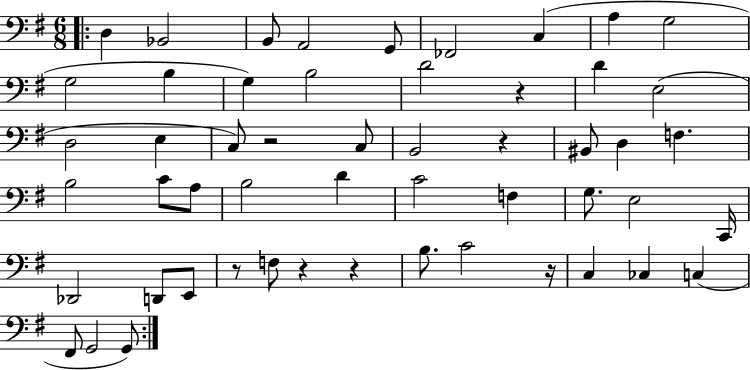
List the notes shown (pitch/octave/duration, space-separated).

D3/q Bb2/h B2/e A2/h G2/e Fb2/h C3/q A3/q G3/h G3/h B3/q G3/q B3/h D4/h R/q D4/q E3/h D3/h E3/q C3/e R/h C3/e B2/h R/q B#2/e D3/q F3/q. B3/h C4/e A3/e B3/h D4/q C4/h F3/q G3/e. E3/h C2/s Db2/h D2/e E2/e R/e F3/e R/q R/q B3/e. C4/h R/s C3/q Cb3/q C3/q F#2/e G2/h G2/e